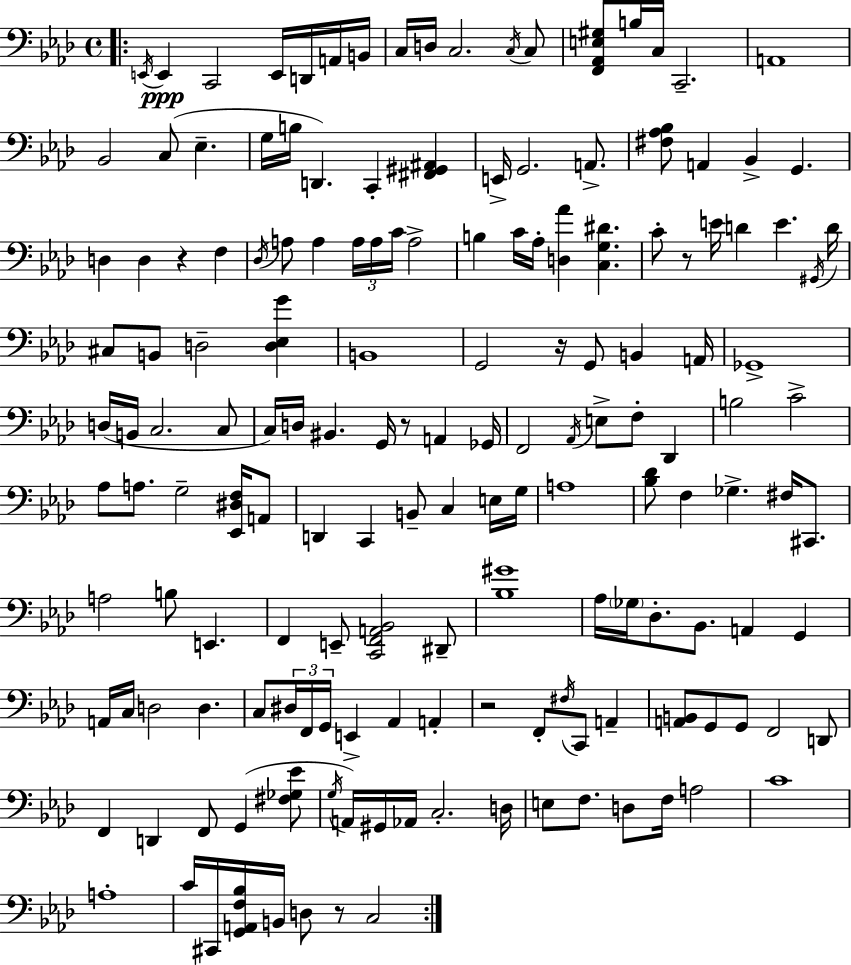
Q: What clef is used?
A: bass